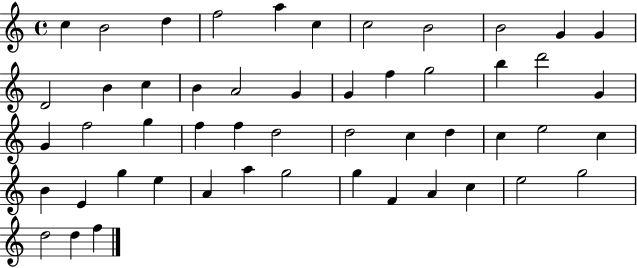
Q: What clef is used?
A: treble